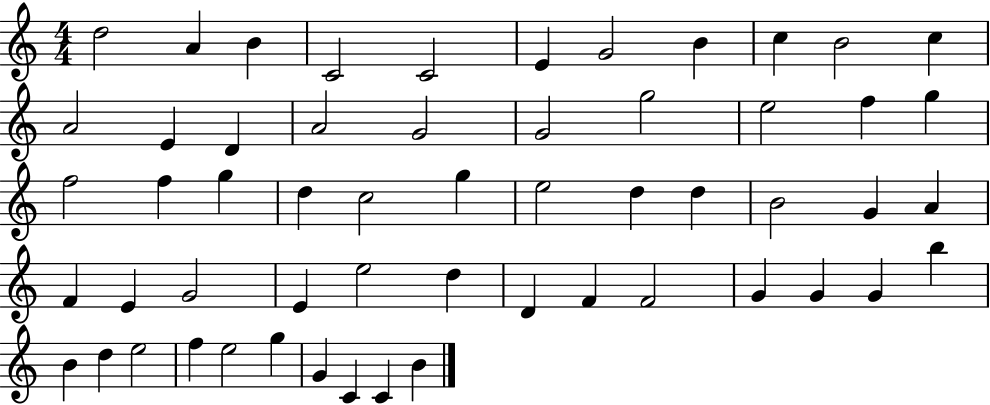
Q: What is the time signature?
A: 4/4